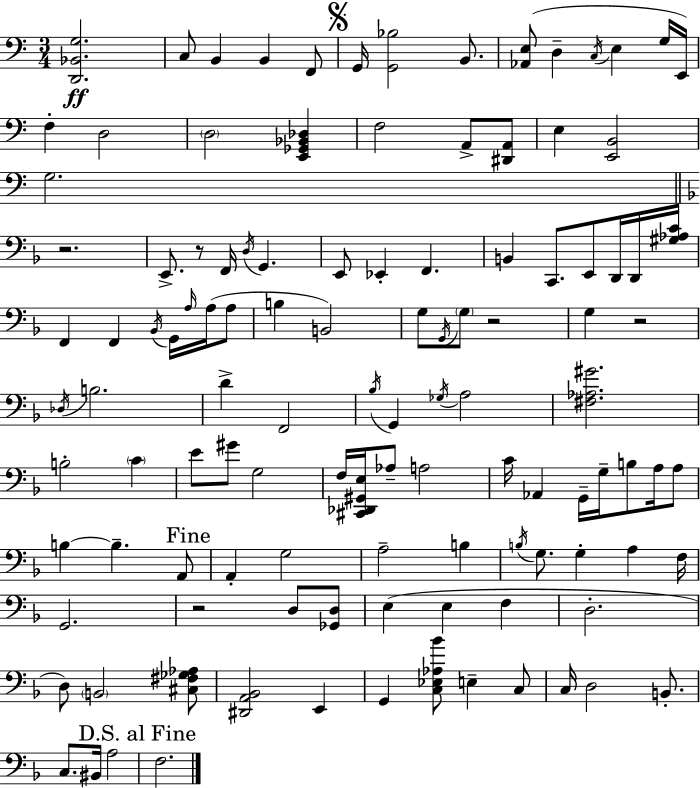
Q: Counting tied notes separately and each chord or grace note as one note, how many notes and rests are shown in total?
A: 115